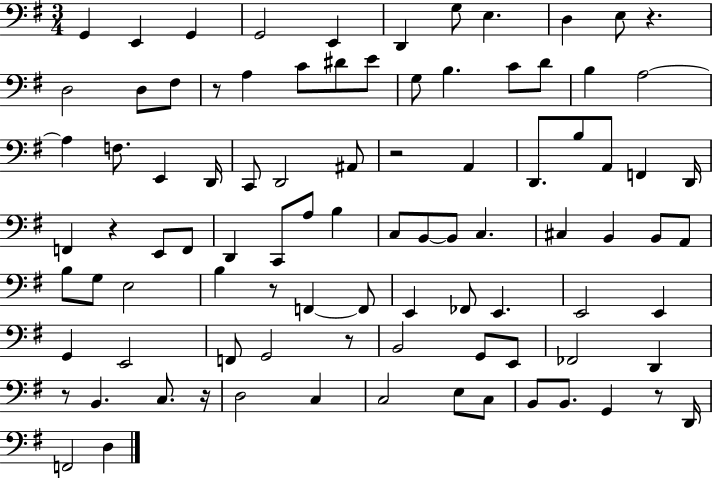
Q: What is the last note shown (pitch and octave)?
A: D3